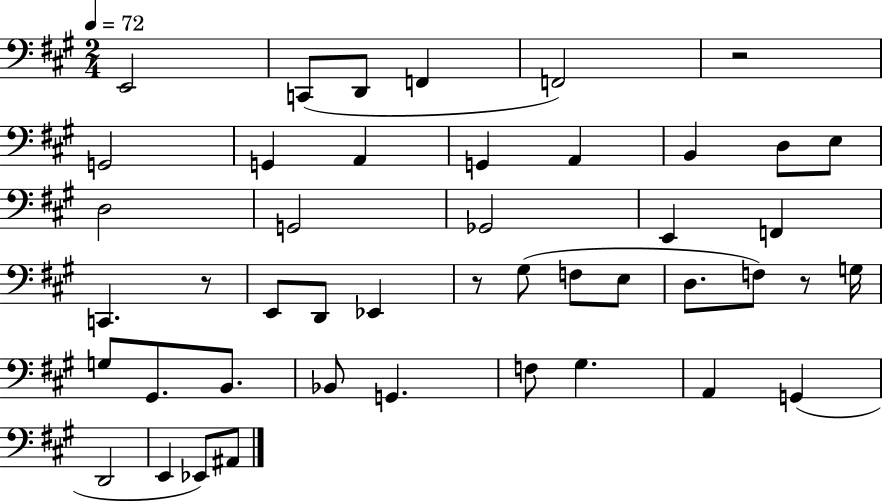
{
  \clef bass
  \numericTimeSignature
  \time 2/4
  \key a \major
  \tempo 4 = 72
  e,2 | c,8( d,8 f,4 | f,2) | r2 | \break g,2 | g,4 a,4 | g,4 a,4 | b,4 d8 e8 | \break d2 | g,2 | ges,2 | e,4 f,4 | \break c,4. r8 | e,8 d,8 ees,4 | r8 gis8( f8 e8 | d8. f8) r8 g16 | \break g8 gis,8. b,8. | bes,8 g,4. | f8 gis4. | a,4 g,4( | \break d,2 | e,4 ees,8) ais,8 | \bar "|."
}